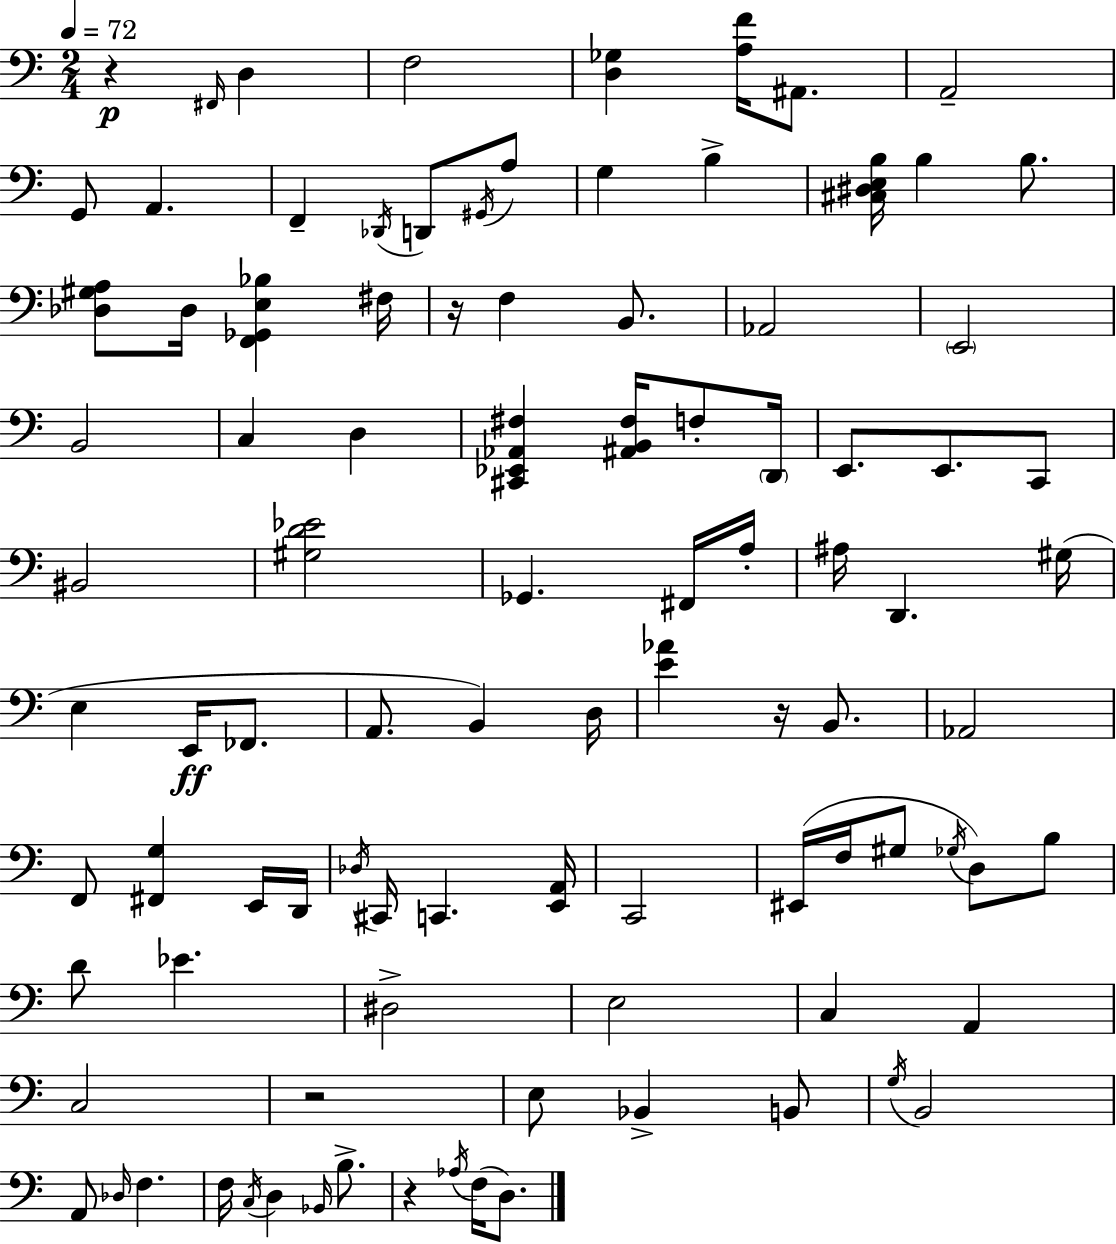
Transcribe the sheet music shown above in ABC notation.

X:1
T:
M:2/4
L:1/8
Q:1/4=72
K:Am clef=bass
!p!z2 {^F,,/2} D,2 | F,4 | [D,_G,]2 [A,F]/2 ^A,,3/2 | !tenuto!A,,4 |
G,, A,,3 | !tenuto!F,,2 {/_D,,/2} =D,, {/^G,,/2} A, | G,2 !accent!B,2 | [^C,^D,E,B,]/2 B,2 B,3/2 |
[_D,^G,A,] _D,/2 [F,,_G,,E,_B,]2 ^F,/2 | z/2 F,2 B,,3/2 | _A,,4 | E,,4 |
B,,4 | C,2 D,2 | [^C,,_E,,_A,,^F,]2 [^A,,B,,^F,]/2 .=F, D,,/2 | E,,3/2 E,,3/2 C,, |
^B,,4 | [^G,D_E]4 | _G,,3 ^F,,/2 .A,/2 | ^A,/2 D,,3 (^G,/2 |
E,2 !ff!E,,/2 _F,,3/2 | A,,3/2 B,,2) D,/2 | [E_A]2 z/2 B,,3/2 | _A,,4 |
F,, [^F,,G,]2 E,,/2 D,,/2 | {/_D,/2} ^C,,/2 =C,,3 [E,,A,,]/2 | C,,4 | (^E,,/2 F,/2 ^G, {/_G,/2} D,) B, |
D _E3 | !accent!^D,4 | E,4 | C,2 A,,2 |
C,4 | z4 | E, !accent!_B,,2 =B,, | {/G,/2} B,,4 |
A,, {_D,/2} F,3 | F,/2 {/C,/2} D,2 {_B,,/2} !accent!=B,3/2 | z2 {/_A,/2} (F,/2 D,3/2) |]